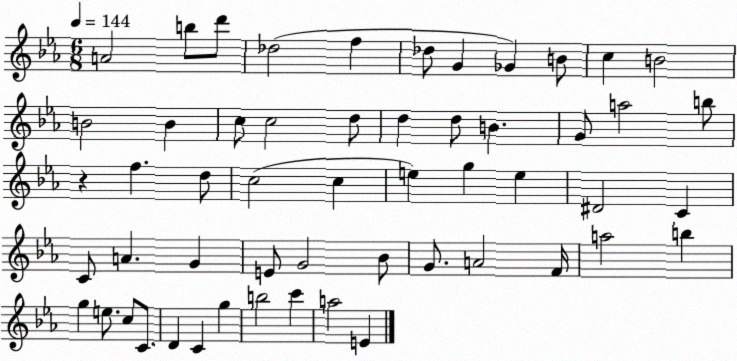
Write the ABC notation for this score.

X:1
T:
M:6/8
L:1/8
Q:1/4=144
K:Eb
=A4 =b d' | (_d4 f2 | _d G2 _G2) =B | c2 =B4 |
=B4 =B2 | c c4 d | d2 d =B3 | G =a4 =b |
z2 f3 d | (c4 c2 | =e2) g2 =e2 | ^D4 C2 |
C =A3 G2 | =E G4 B | G3/2 =A4 F/2 | =a4 =b2 |
g2 =e3/2 c C3/2 | D2 C2 g2 | =b4 c'2 | =a4 =E2 |]